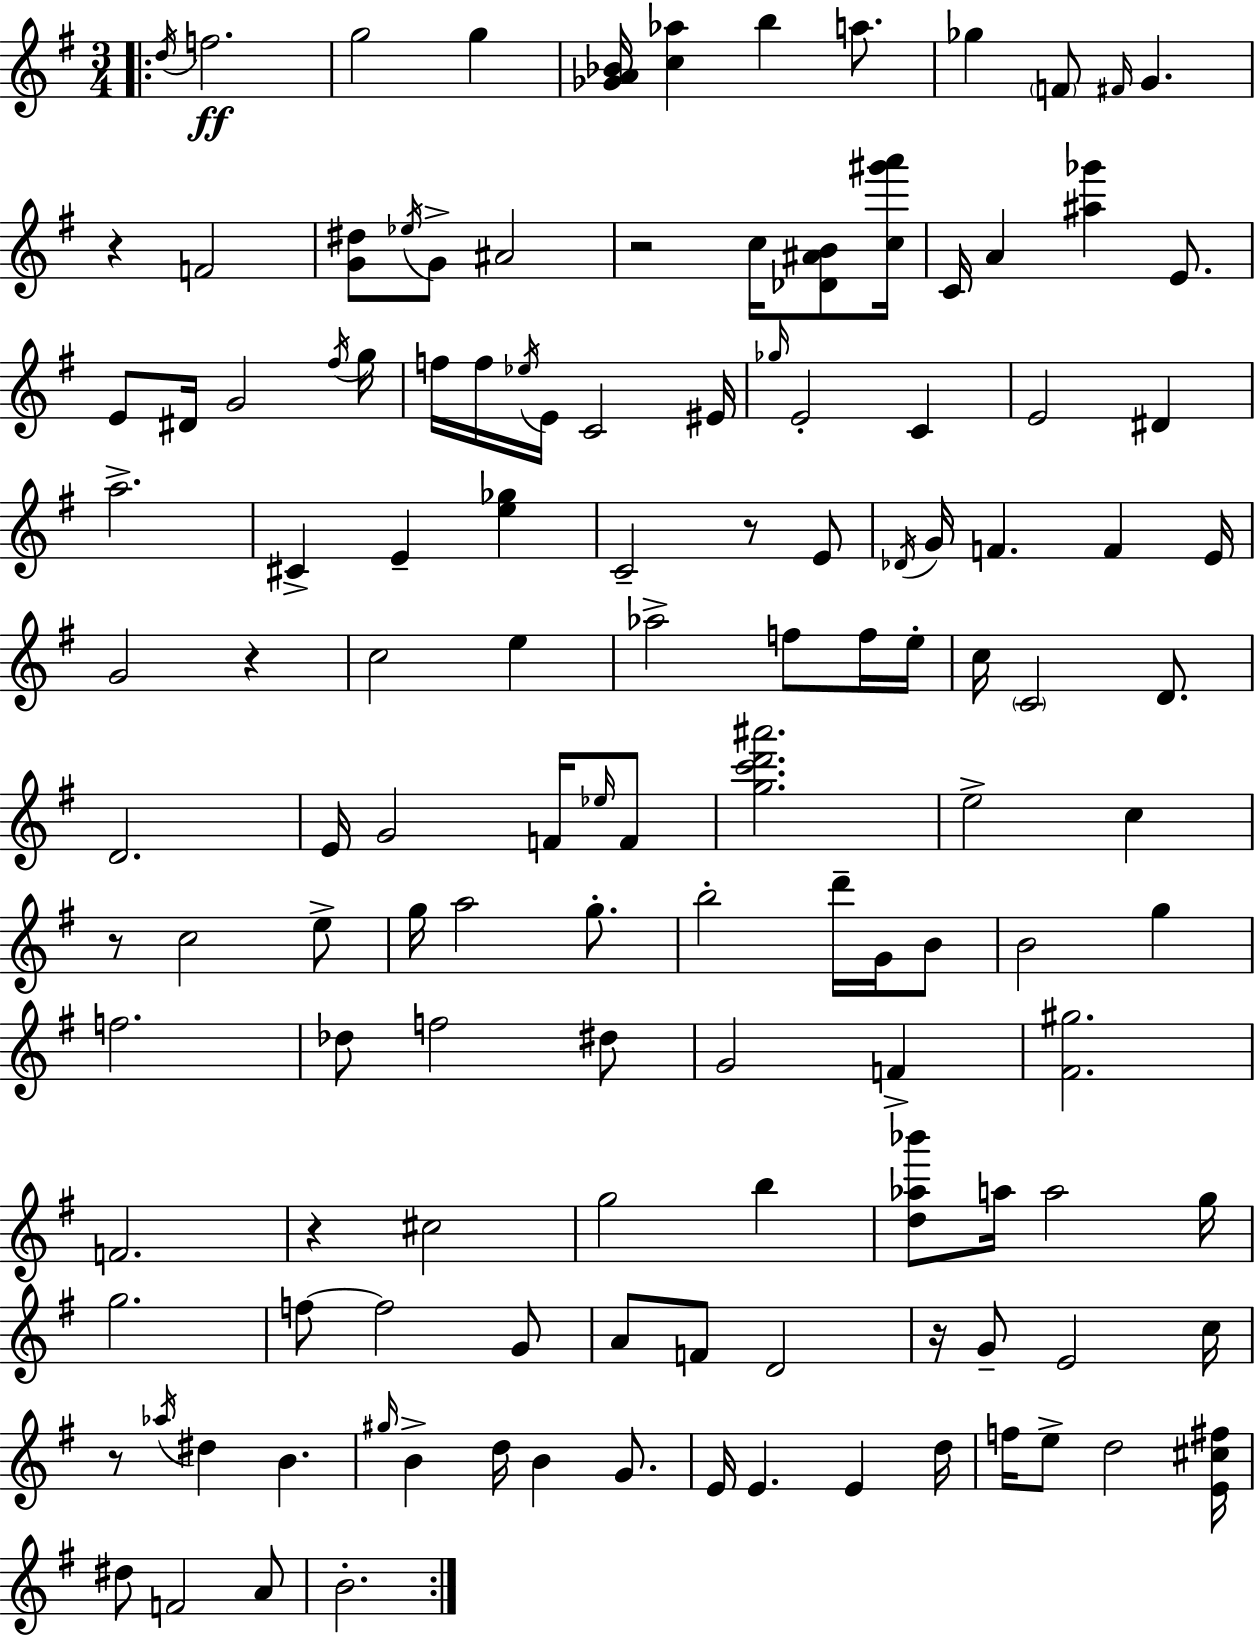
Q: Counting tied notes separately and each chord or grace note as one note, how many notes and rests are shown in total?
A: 134